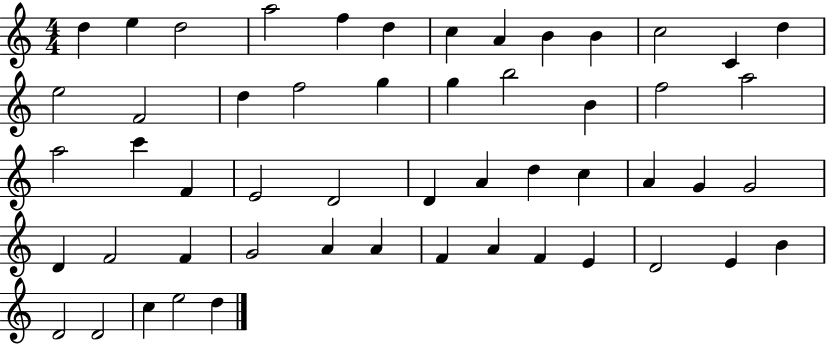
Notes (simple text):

D5/q E5/q D5/h A5/h F5/q D5/q C5/q A4/q B4/q B4/q C5/h C4/q D5/q E5/h F4/h D5/q F5/h G5/q G5/q B5/h B4/q F5/h A5/h A5/h C6/q F4/q E4/h D4/h D4/q A4/q D5/q C5/q A4/q G4/q G4/h D4/q F4/h F4/q G4/h A4/q A4/q F4/q A4/q F4/q E4/q D4/h E4/q B4/q D4/h D4/h C5/q E5/h D5/q